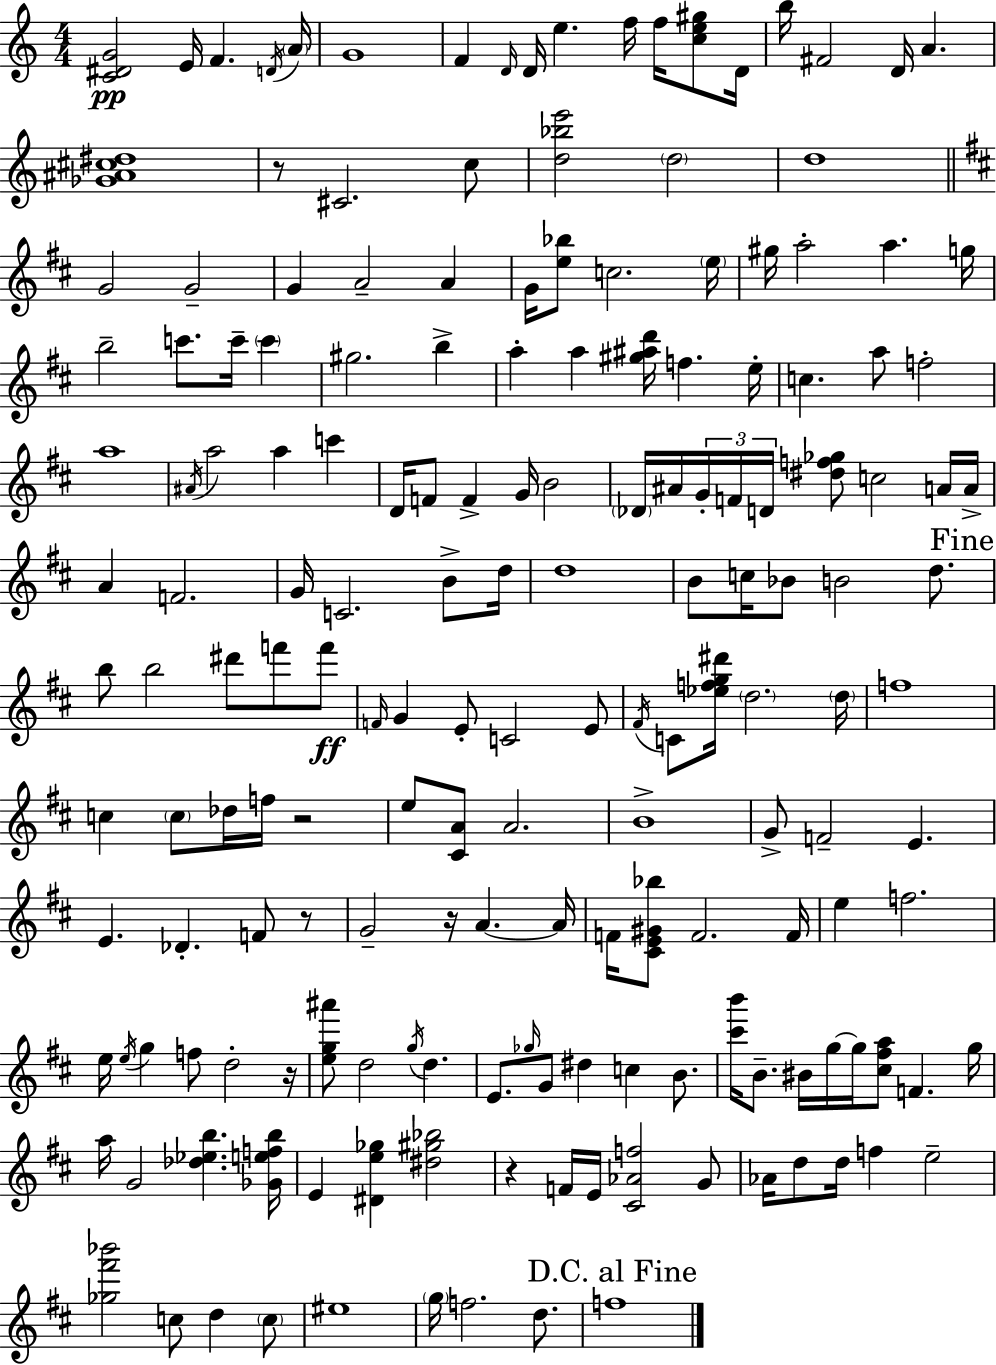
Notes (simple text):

[C4,D#4,G4]/h E4/s F4/q. {D4/s} A4/s G4/w F4/q {D4/s} D4/s E5/q. F5/s F5/s [C5,E5,G#5]/e D4/s B5/s F#4/h D4/s A4/q. [Gb4,A#4,C#5,D#5]/w R/e C#4/h. C5/e [D5,Bb5,E6]/h D5/h D5/w G4/h G4/h G4/q A4/h A4/q G4/s [E5,Bb5]/e C5/h. E5/s G#5/s A5/h A5/q. G5/s B5/h C6/e. C6/s C6/q G#5/h. B5/q A5/q A5/q [G#5,A#5,D6]/s F5/q. E5/s C5/q. A5/e F5/h A5/w {A#4/s} A5/h A5/q C6/q D4/s F4/e F4/q G4/s B4/h Db4/s A#4/s 3(G4/s F4/s D4/s) [D#5,F5,Gb5]/e C5/h A4/s A4/s A4/q F4/h. G4/s C4/h. B4/e D5/s D5/w B4/e C5/s Bb4/e B4/h D5/e. B5/e B5/h D#6/e F6/e F6/e {F4/s} G4/q E4/e C4/h E4/e {F#4/s} C4/e [Eb5,F5,G5,D#6]/s D5/h. D5/s F5/w C5/q C5/e Db5/s F5/s R/h E5/e [C#4,A4]/e A4/h. B4/w G4/e F4/h E4/q. E4/q. Db4/q. F4/e R/e G4/h R/s A4/q. A4/s F4/s [C#4,E4,G#4,Bb5]/e F4/h. F4/s E5/q F5/h. E5/s {E5/s} G5/q F5/e D5/h R/s [E5,G5,A#6]/e D5/h {G5/s} D5/q. E4/e. {Gb5/s} G4/e D#5/q C5/q B4/e. [C#6,B6]/s B4/e. B#4/s G5/s G5/s [C#5,F#5,A5]/e F4/q. G5/s A5/s G4/h [Db5,Eb5,B5]/q. [Gb4,E5,F5,B5]/s E4/q [D#4,E5,Gb5]/q [D#5,G#5,Bb5]/h R/q F4/s E4/s [C#4,Ab4,F5]/h G4/e Ab4/s D5/e D5/s F5/q E5/h [Gb5,F#6,Bb6]/h C5/e D5/q C5/e E#5/w G5/s F5/h. D5/e. F5/w